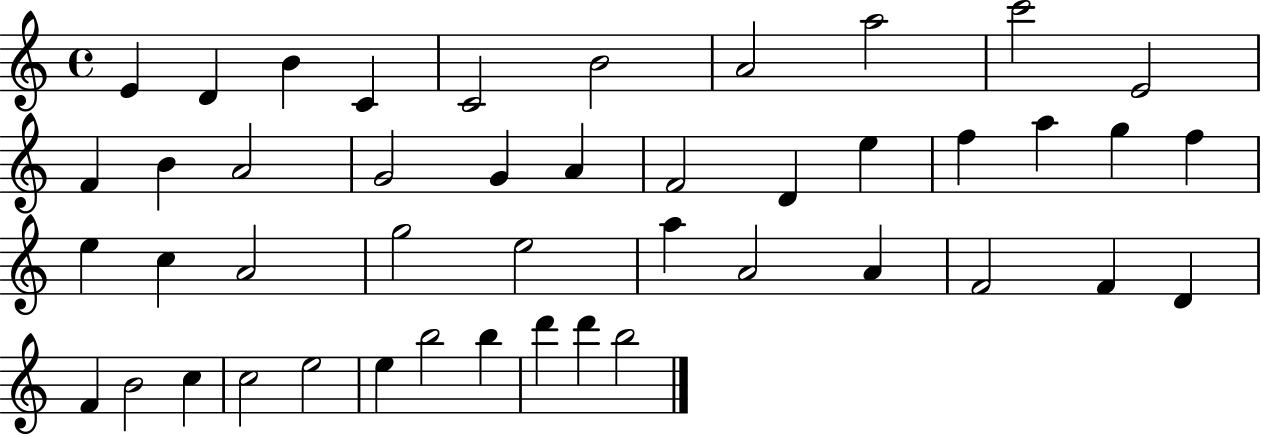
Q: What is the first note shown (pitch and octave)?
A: E4